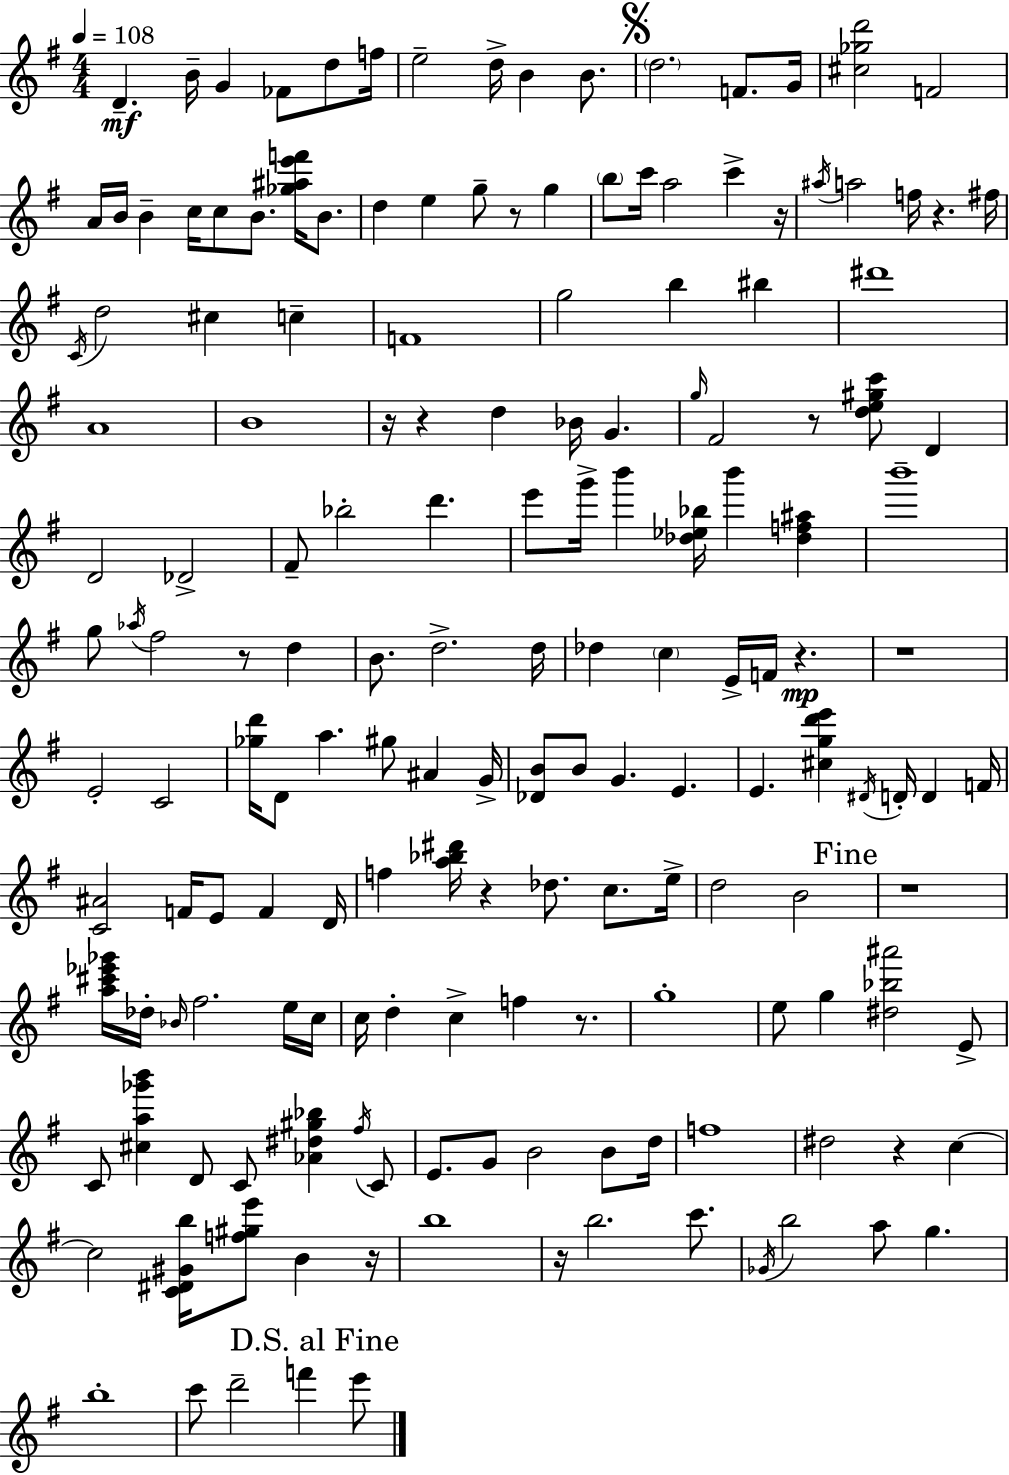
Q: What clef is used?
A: treble